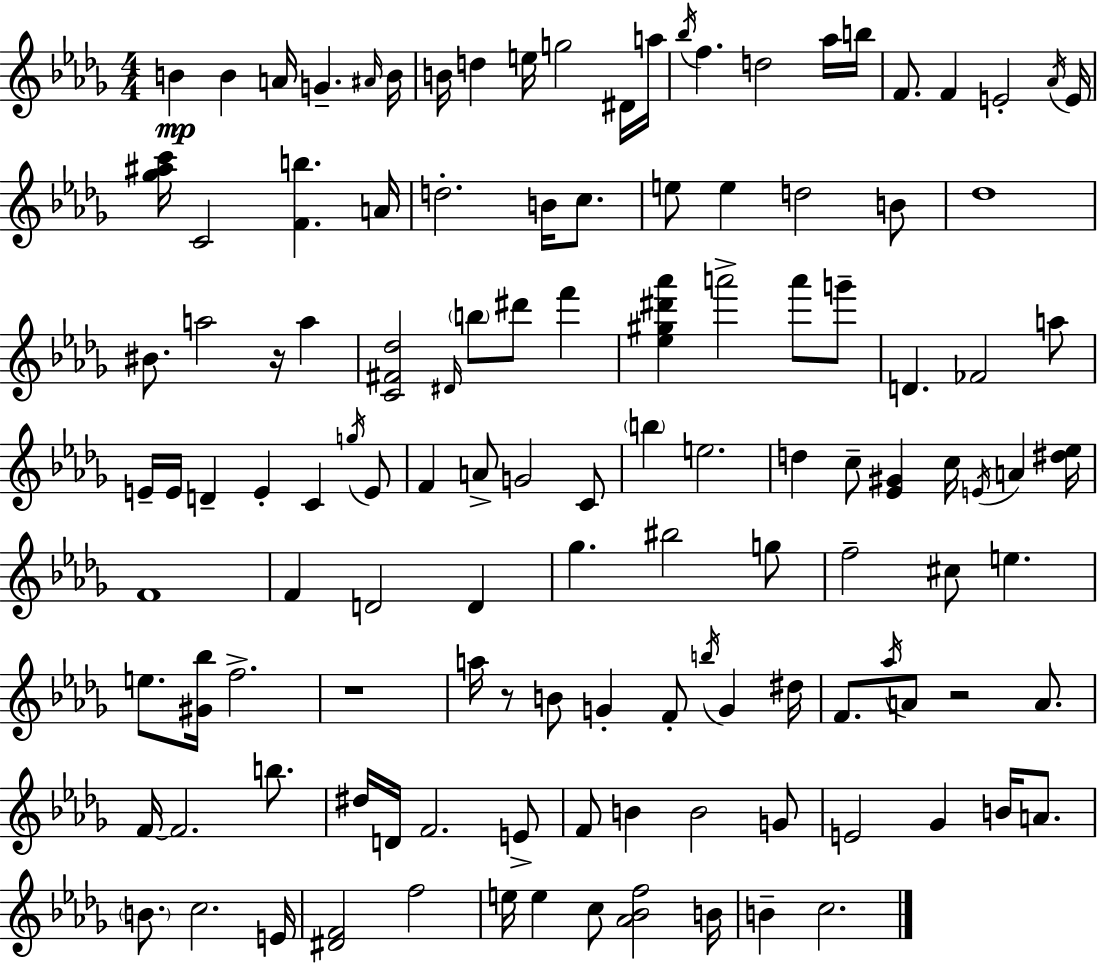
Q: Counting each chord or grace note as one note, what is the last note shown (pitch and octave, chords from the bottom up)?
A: C5